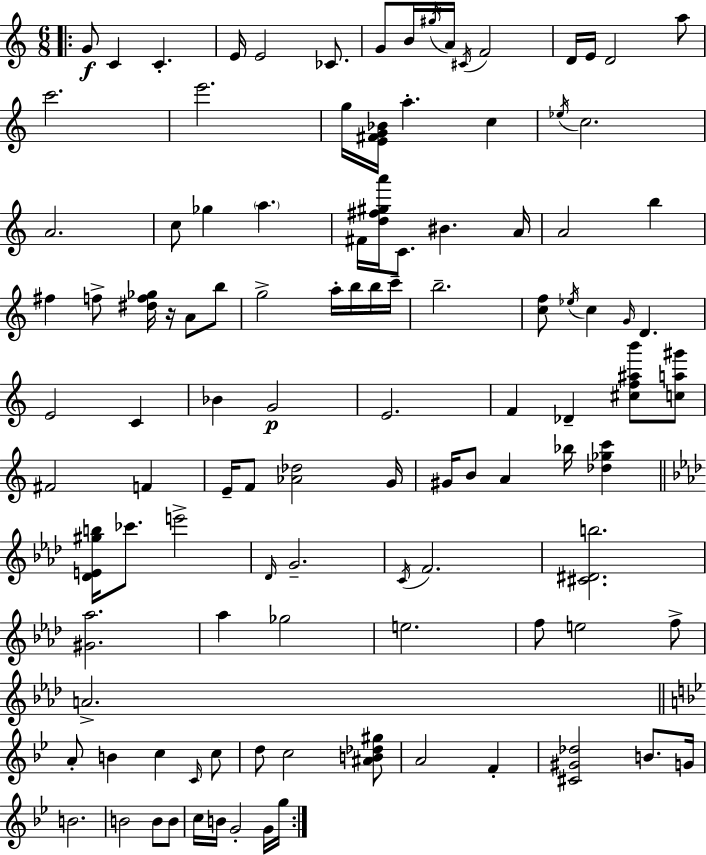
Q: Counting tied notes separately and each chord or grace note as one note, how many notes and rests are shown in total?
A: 110